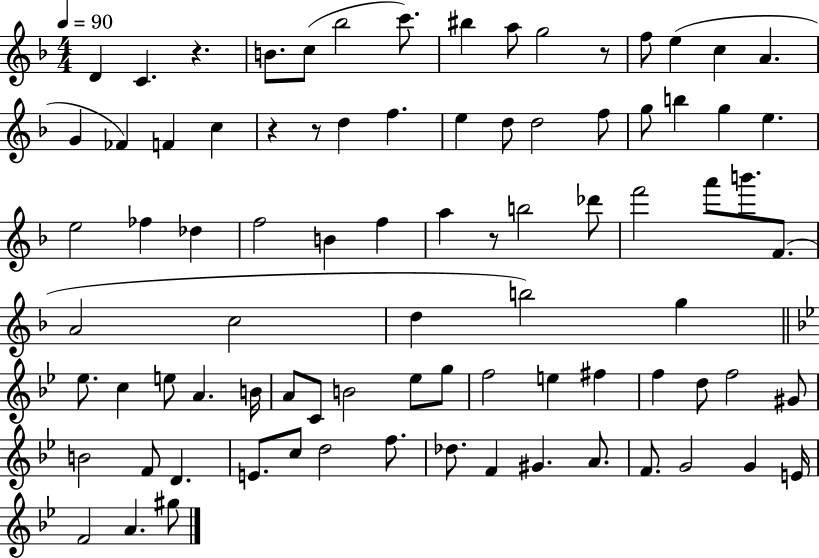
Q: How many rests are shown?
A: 5